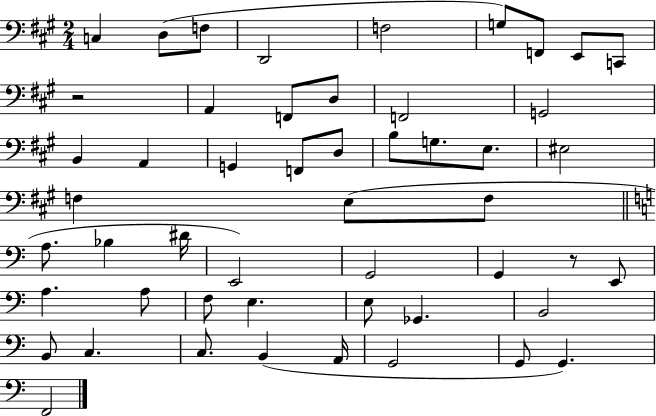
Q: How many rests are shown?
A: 2